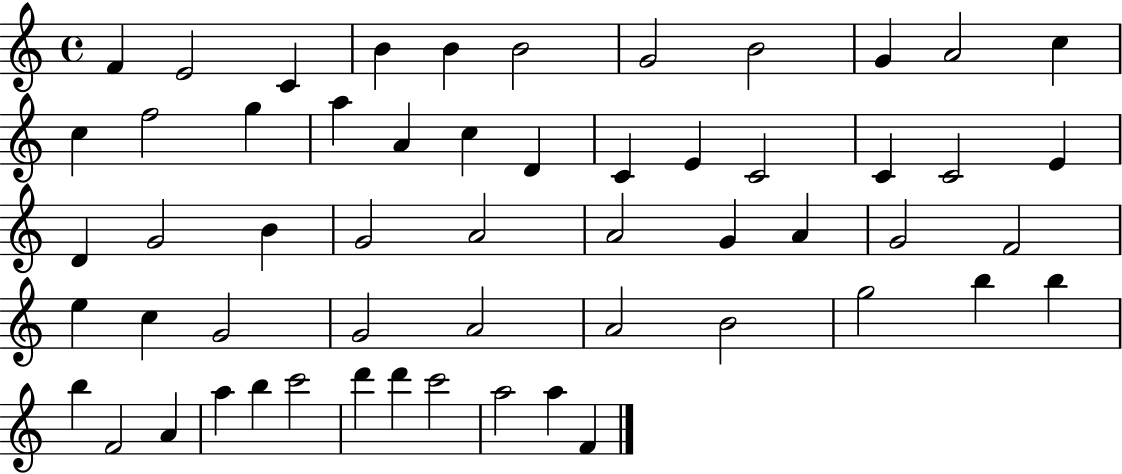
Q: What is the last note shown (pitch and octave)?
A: F4